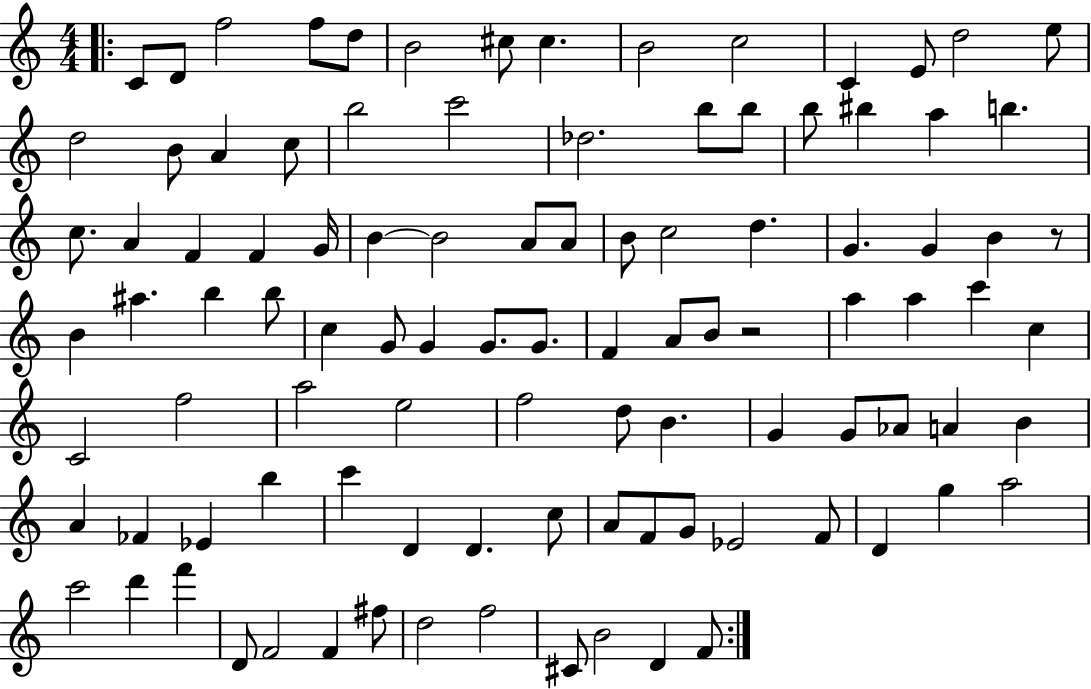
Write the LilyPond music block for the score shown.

{
  \clef treble
  \numericTimeSignature
  \time 4/4
  \key c \major
  \repeat volta 2 { \bar ".|:" c'8 d'8 f''2 f''8 d''8 | b'2 cis''8 cis''4. | b'2 c''2 | c'4 e'8 d''2 e''8 | \break d''2 b'8 a'4 c''8 | b''2 c'''2 | des''2. b''8 b''8 | b''8 bis''4 a''4 b''4. | \break c''8. a'4 f'4 f'4 g'16 | b'4~ b'2 a'8 a'8 | b'8 c''2 d''4. | g'4. g'4 b'4 r8 | \break b'4 ais''4. b''4 b''8 | c''4 g'8 g'4 g'8. g'8. | f'4 a'8 b'8 r2 | a''4 a''4 c'''4 c''4 | \break c'2 f''2 | a''2 e''2 | f''2 d''8 b'4. | g'4 g'8 aes'8 a'4 b'4 | \break a'4 fes'4 ees'4 b''4 | c'''4 d'4 d'4. c''8 | a'8 f'8 g'8 ees'2 f'8 | d'4 g''4 a''2 | \break c'''2 d'''4 f'''4 | d'8 f'2 f'4 fis''8 | d''2 f''2 | cis'8 b'2 d'4 f'8 | \break }
}